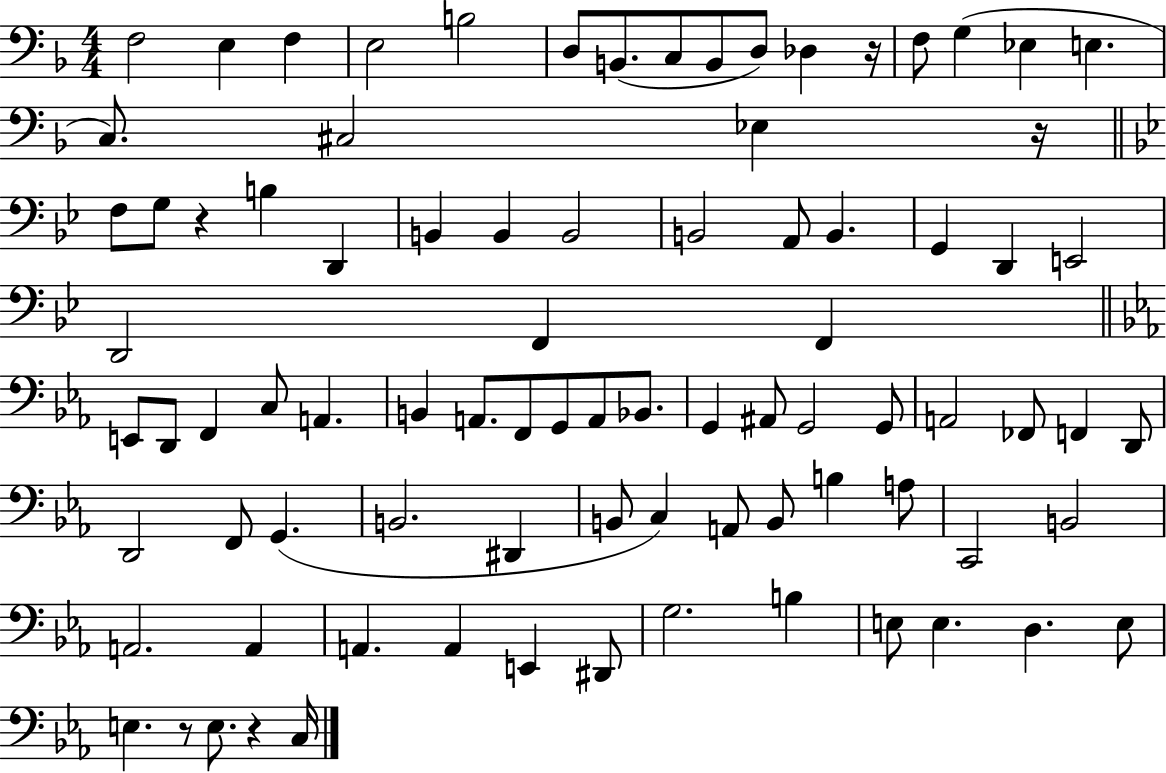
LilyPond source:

{
  \clef bass
  \numericTimeSignature
  \time 4/4
  \key f \major
  f2 e4 f4 | e2 b2 | d8 b,8.( c8 b,8 d8) des4 r16 | f8 g4( ees4 e4. | \break c8.) cis2 ees4 r16 | \bar "||" \break \key g \minor f8 g8 r4 b4 d,4 | b,4 b,4 b,2 | b,2 a,8 b,4. | g,4 d,4 e,2 | \break d,2 f,4 f,4 | \bar "||" \break \key ees \major e,8 d,8 f,4 c8 a,4. | b,4 a,8. f,8 g,8 a,8 bes,8. | g,4 ais,8 g,2 g,8 | a,2 fes,8 f,4 d,8 | \break d,2 f,8 g,4.( | b,2. dis,4 | b,8 c4) a,8 b,8 b4 a8 | c,2 b,2 | \break a,2. a,4 | a,4. a,4 e,4 dis,8 | g2. b4 | e8 e4. d4. e8 | \break e4. r8 e8. r4 c16 | \bar "|."
}